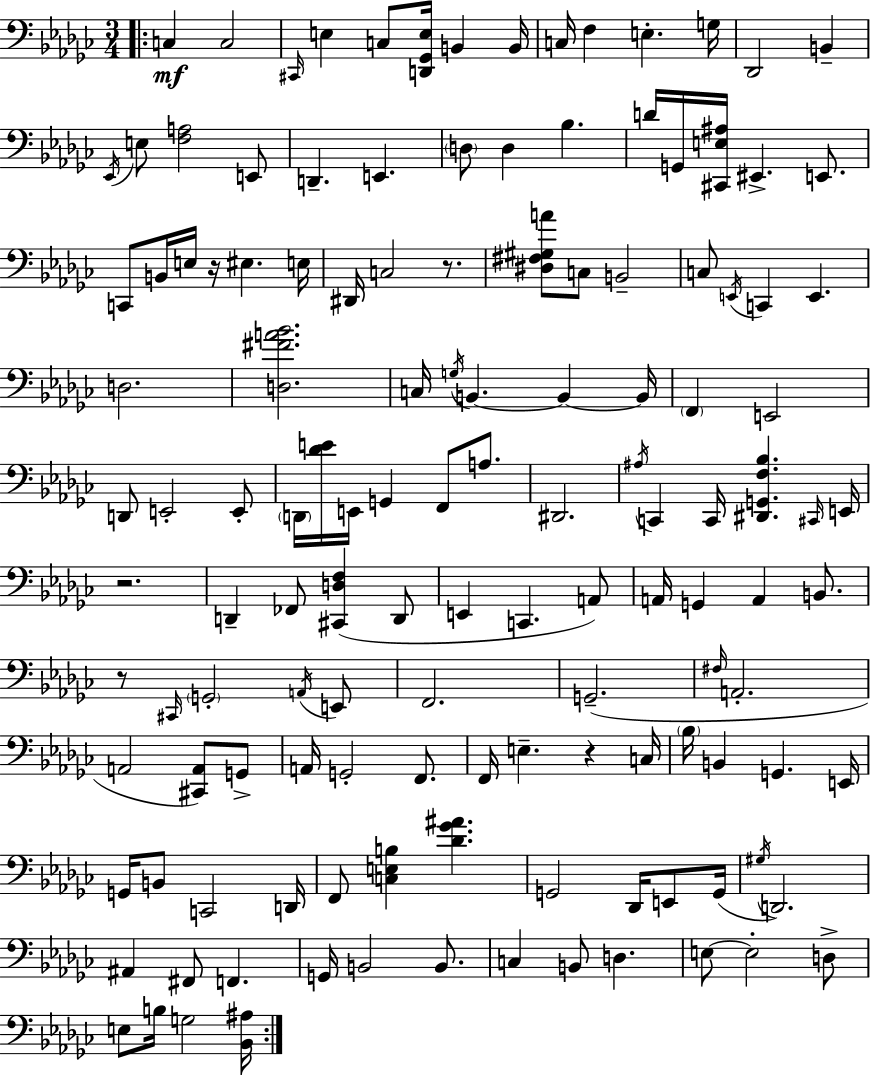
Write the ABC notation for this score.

X:1
T:
M:3/4
L:1/8
K:Ebm clef=bass
|: !mf!=C,2 =C,4 | {^C,,/2} =E,2 =C, [=D,,G,,=E,]/2 =B,,2 =B,,/2 | =C,/2 F,2 .=E,3 =G,/2 | D,,4 !tenuto!=B,,2 |
{/E,,/2} =E, [F,=A,]4 =E,, | !tenuto!=D,,3 =E,,3 | =D, =D,2 B,3 | =D/2 =G,,/2 [^C,,=E,^A,]/2 !accent!^E,,3 =E,,3/2 |
=C,, =B,,/2 =E,/2 z/2 ^E,3 =E,/2 | ^D,,/2 =C,4 z3/2 | [^D,^F,^G,=A] =C, !tenuto!=B,,4 | =C, {/=E,,/2} =C,,2 =E,,3 |
=D,6 | [=D,^F=AB]6 | =C,/2 {/=G,/2} =B,,3- =B,,2- =B,,/2 | F,,2 =E,,4 |
=D,, .=E,,4 .=E,, | =D,,/2 [_D=E]/2 =E,,/2 =G,,2 F,, =A,3/2 | ^D,,6 | {/^A,/2} =C,,2 =C,,/2 [^D,,=G,,F,B,]3 {^C,,/2} =E,,/2 |
z6 | !tenuto!=D,,2 _F,, ([^C,,=D,=F,]2 =D,, | =E,,2 =C,,3 =A,,) | =A,,/2 =G,,2 =A,,2 =B,,3/2 |
z {^C,,/2} .=G,,4 {/=A,,/2} =E,, | F,,6 | (!tenuto!=G,,6 | {^F,/2} .=A,,6 |
=A,,4 [^C,,=A,,]) !accent!=G,, | =A,,/2 .=G,,4 F,,3/2 | F,,/2 !tenuto!=E,3 z2 =C,/2 | B,/2 =B,,2 =G,,3 =E,,/2 |
=G,,/2 =B,, =C,,4 =D,,/2 | F,, [=C,=E,=B,]2 [DG^A]3 | =G,,4 D,,/2 =E,, (=G,,/2 | {/^G,/2} =D,,6) |
^A,,2 ^F,, =F,,3 | =G,,/2 =B,,4 =B,,3/2 | =C,2 =B,, =D,3 | =E,- .=E,4 !accent!=D, |
=E, =B,/2 =G,4 [_B,,^A,]/2 :|